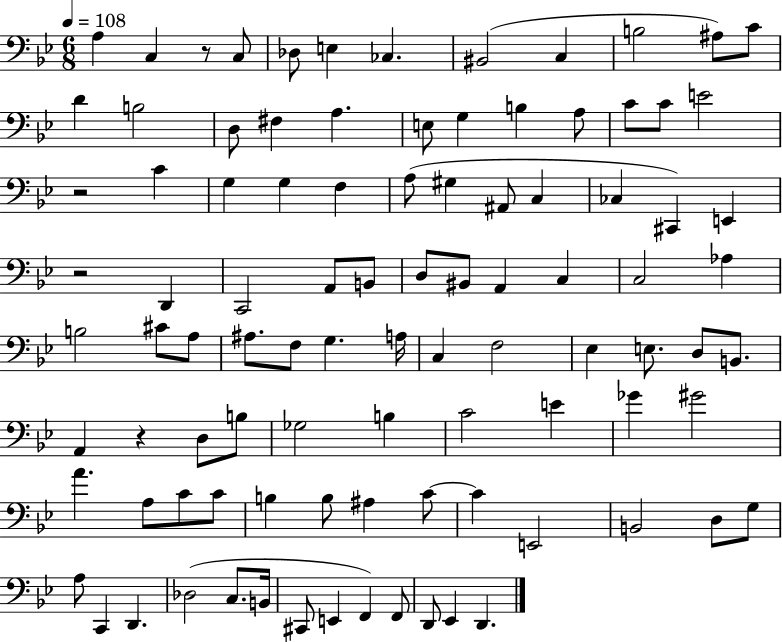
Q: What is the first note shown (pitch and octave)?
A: A3